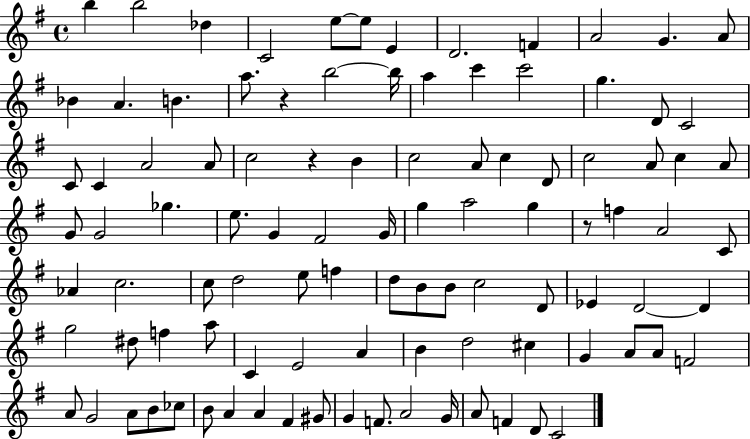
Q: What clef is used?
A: treble